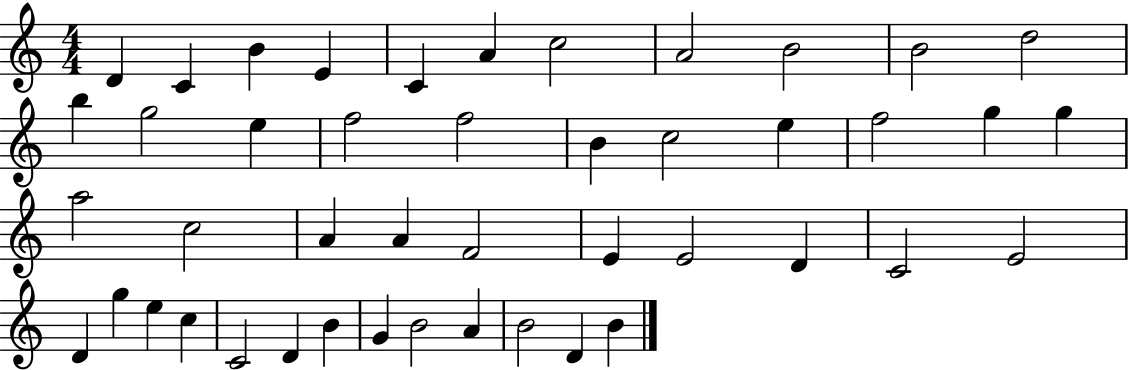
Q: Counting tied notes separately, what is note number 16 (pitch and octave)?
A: F5